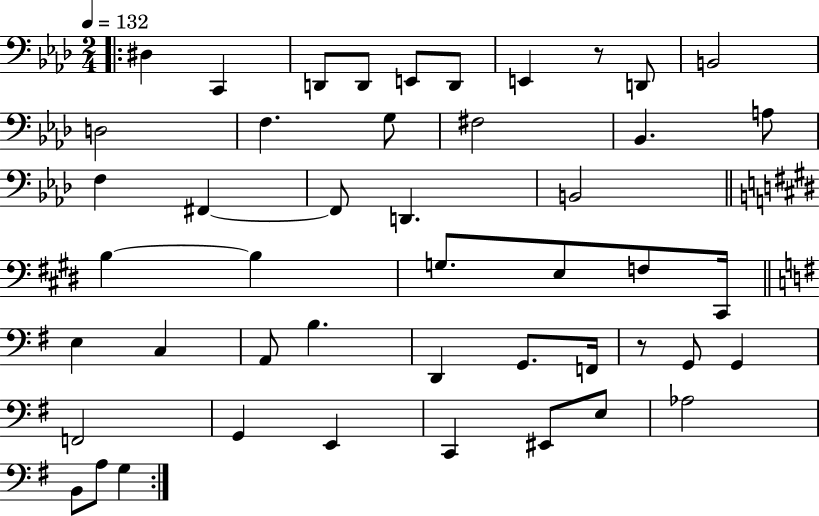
X:1
T:
M:2/4
L:1/8
Q:1/4=132
K:Ab clef=bass
|: ^D,2 C,,2 | =D,, =D,, =E,, =D,, | =E,,2 z =D,, | =B,,4 |
=D,4 | F,3 G, | ^F,4 | B,,3 =A, |
F,2 ^F,,2- | ^F,, =D,,3 | =B,,4 ||
K:E clef=bass
B,2- B,2 | =G,3/2 E, =F, C,,/2 ||
K:G clef=bass
E,2 C,2 | A,, B,3 | D,,2 G,,3/2 =F,,/2 | z G,, G,,2 |
=F,,4 | G,,2 E,,2 | C,,2 ^E,, =E, | _A,4 |
B,, A, G,2 :|